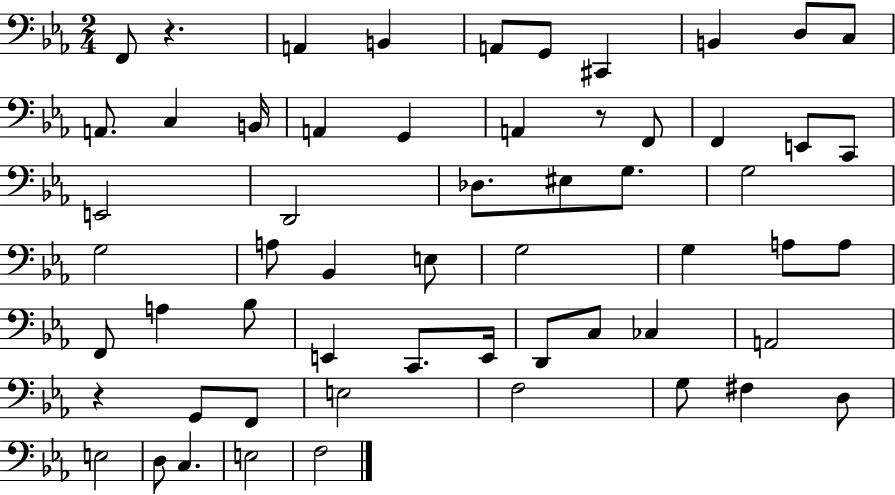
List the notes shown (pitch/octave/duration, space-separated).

F2/e R/q. A2/q B2/q A2/e G2/e C#2/q B2/q D3/e C3/e A2/e. C3/q B2/s A2/q G2/q A2/q R/e F2/e F2/q E2/e C2/e E2/h D2/h Db3/e. E#3/e G3/e. G3/h G3/h A3/e Bb2/q E3/e G3/h G3/q A3/e A3/e F2/e A3/q Bb3/e E2/q C2/e. E2/s D2/e C3/e Cb3/q A2/h R/q G2/e F2/e E3/h F3/h G3/e F#3/q D3/e E3/h D3/e C3/q. E3/h F3/h